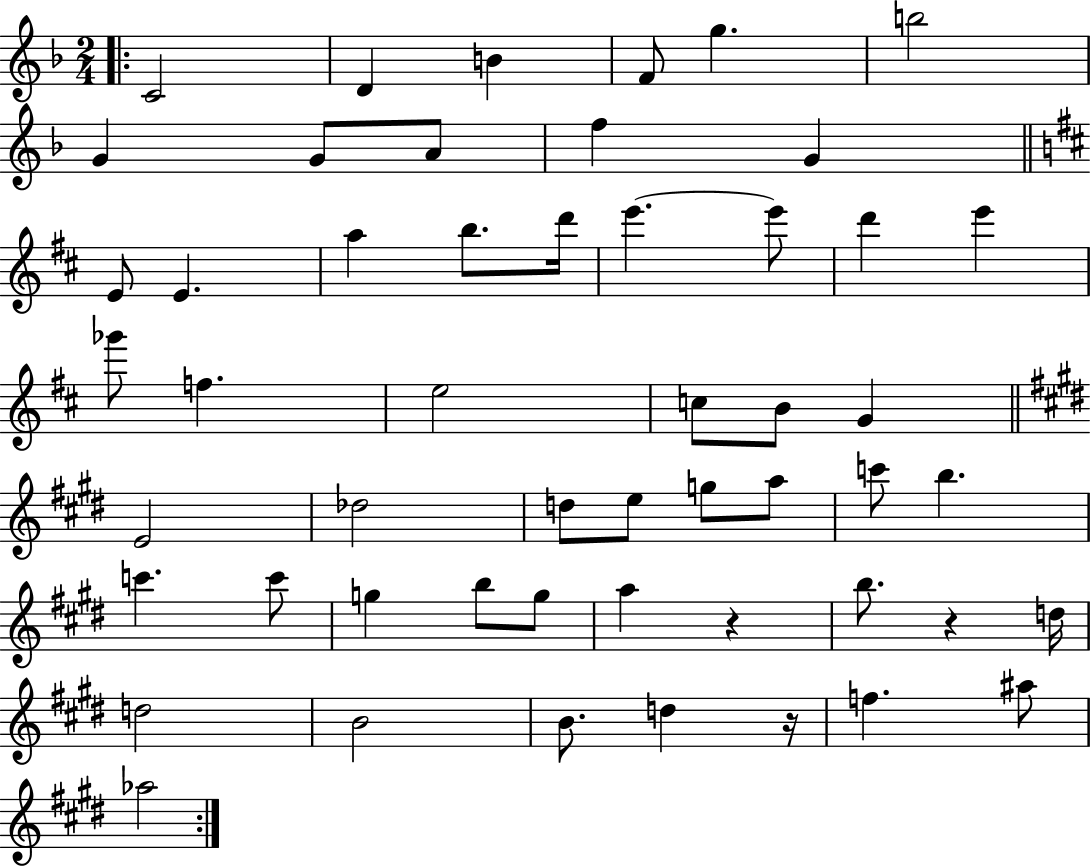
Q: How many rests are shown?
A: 3